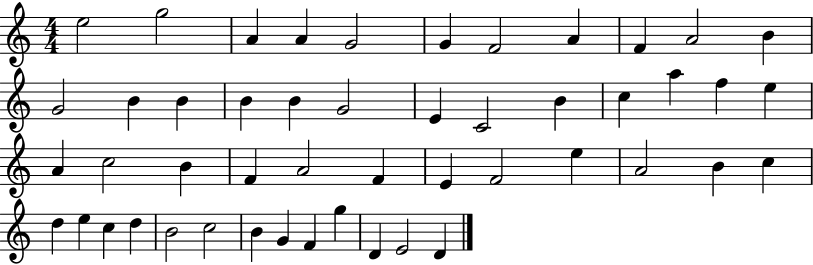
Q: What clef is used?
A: treble